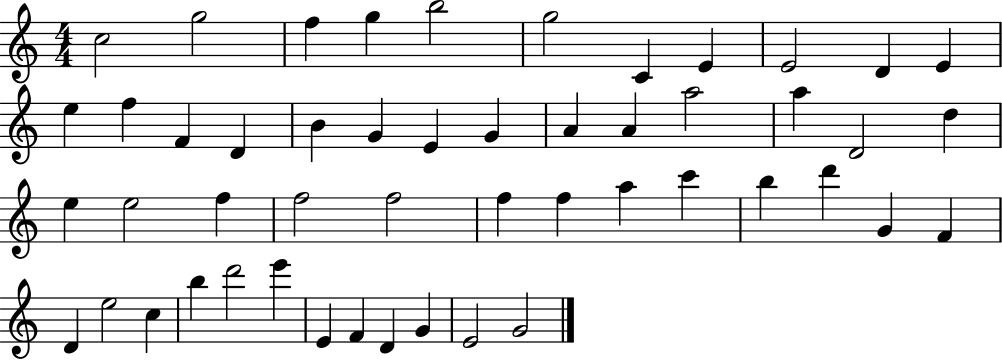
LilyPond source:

{
  \clef treble
  \numericTimeSignature
  \time 4/4
  \key c \major
  c''2 g''2 | f''4 g''4 b''2 | g''2 c'4 e'4 | e'2 d'4 e'4 | \break e''4 f''4 f'4 d'4 | b'4 g'4 e'4 g'4 | a'4 a'4 a''2 | a''4 d'2 d''4 | \break e''4 e''2 f''4 | f''2 f''2 | f''4 f''4 a''4 c'''4 | b''4 d'''4 g'4 f'4 | \break d'4 e''2 c''4 | b''4 d'''2 e'''4 | e'4 f'4 d'4 g'4 | e'2 g'2 | \break \bar "|."
}